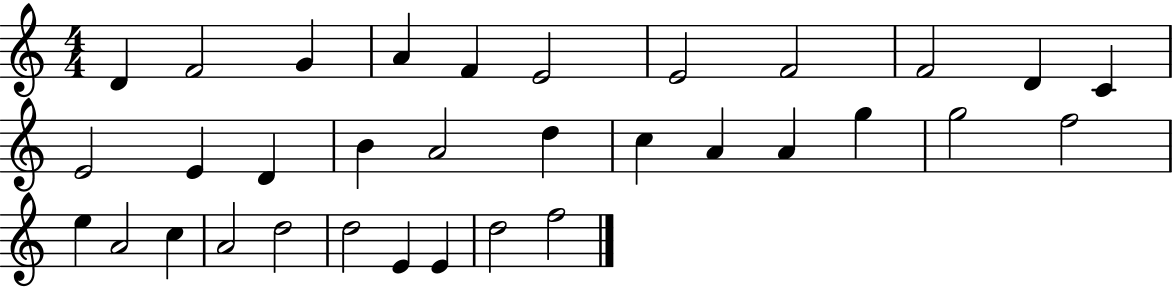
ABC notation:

X:1
T:
M:4/4
L:1/8
K:C
D2 F4 G2 | A2 F2 E4 | E4 F4 | F4 D2 C2 |
E4 E2 D2 | B2 A4 d2 | c2 A2 A2 g2 | g4 f4 |
e2 A4 c2 | A4 d4 | d4 E2 E2 | d4 f4 |]